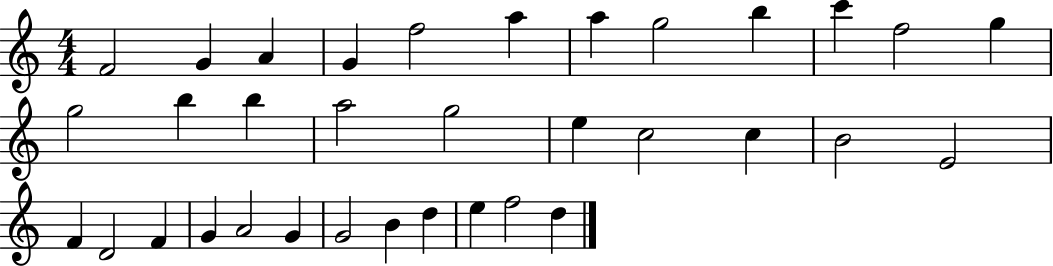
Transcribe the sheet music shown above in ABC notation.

X:1
T:
M:4/4
L:1/8
K:C
F4 G2 A2 | G2 f4 a2 | a2 g4 b2 | c'2 f4 g2 |
g4 b2 b2 | a4 g4 | e2 c4 c2 | B4 E4 |
F2 D4 F2 | G2 A4 G2 | G4 B2 d2 | e2 f4 d2 |]